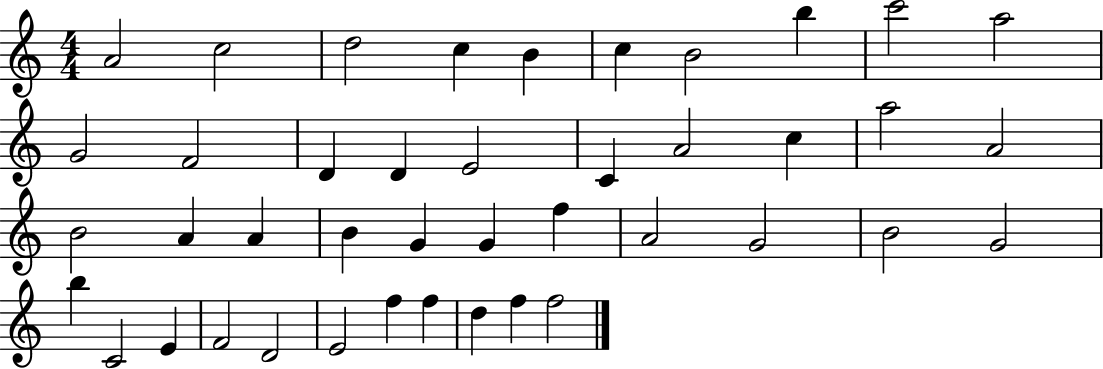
{
  \clef treble
  \numericTimeSignature
  \time 4/4
  \key c \major
  a'2 c''2 | d''2 c''4 b'4 | c''4 b'2 b''4 | c'''2 a''2 | \break g'2 f'2 | d'4 d'4 e'2 | c'4 a'2 c''4 | a''2 a'2 | \break b'2 a'4 a'4 | b'4 g'4 g'4 f''4 | a'2 g'2 | b'2 g'2 | \break b''4 c'2 e'4 | f'2 d'2 | e'2 f''4 f''4 | d''4 f''4 f''2 | \break \bar "|."
}